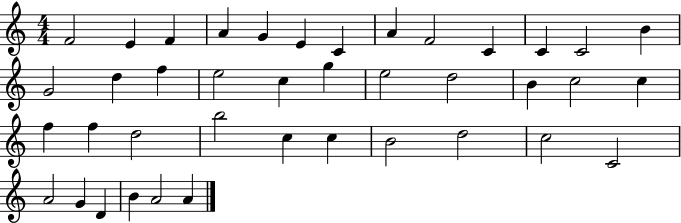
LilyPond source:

{
  \clef treble
  \numericTimeSignature
  \time 4/4
  \key c \major
  f'2 e'4 f'4 | a'4 g'4 e'4 c'4 | a'4 f'2 c'4 | c'4 c'2 b'4 | \break g'2 d''4 f''4 | e''2 c''4 g''4 | e''2 d''2 | b'4 c''2 c''4 | \break f''4 f''4 d''2 | b''2 c''4 c''4 | b'2 d''2 | c''2 c'2 | \break a'2 g'4 d'4 | b'4 a'2 a'4 | \bar "|."
}